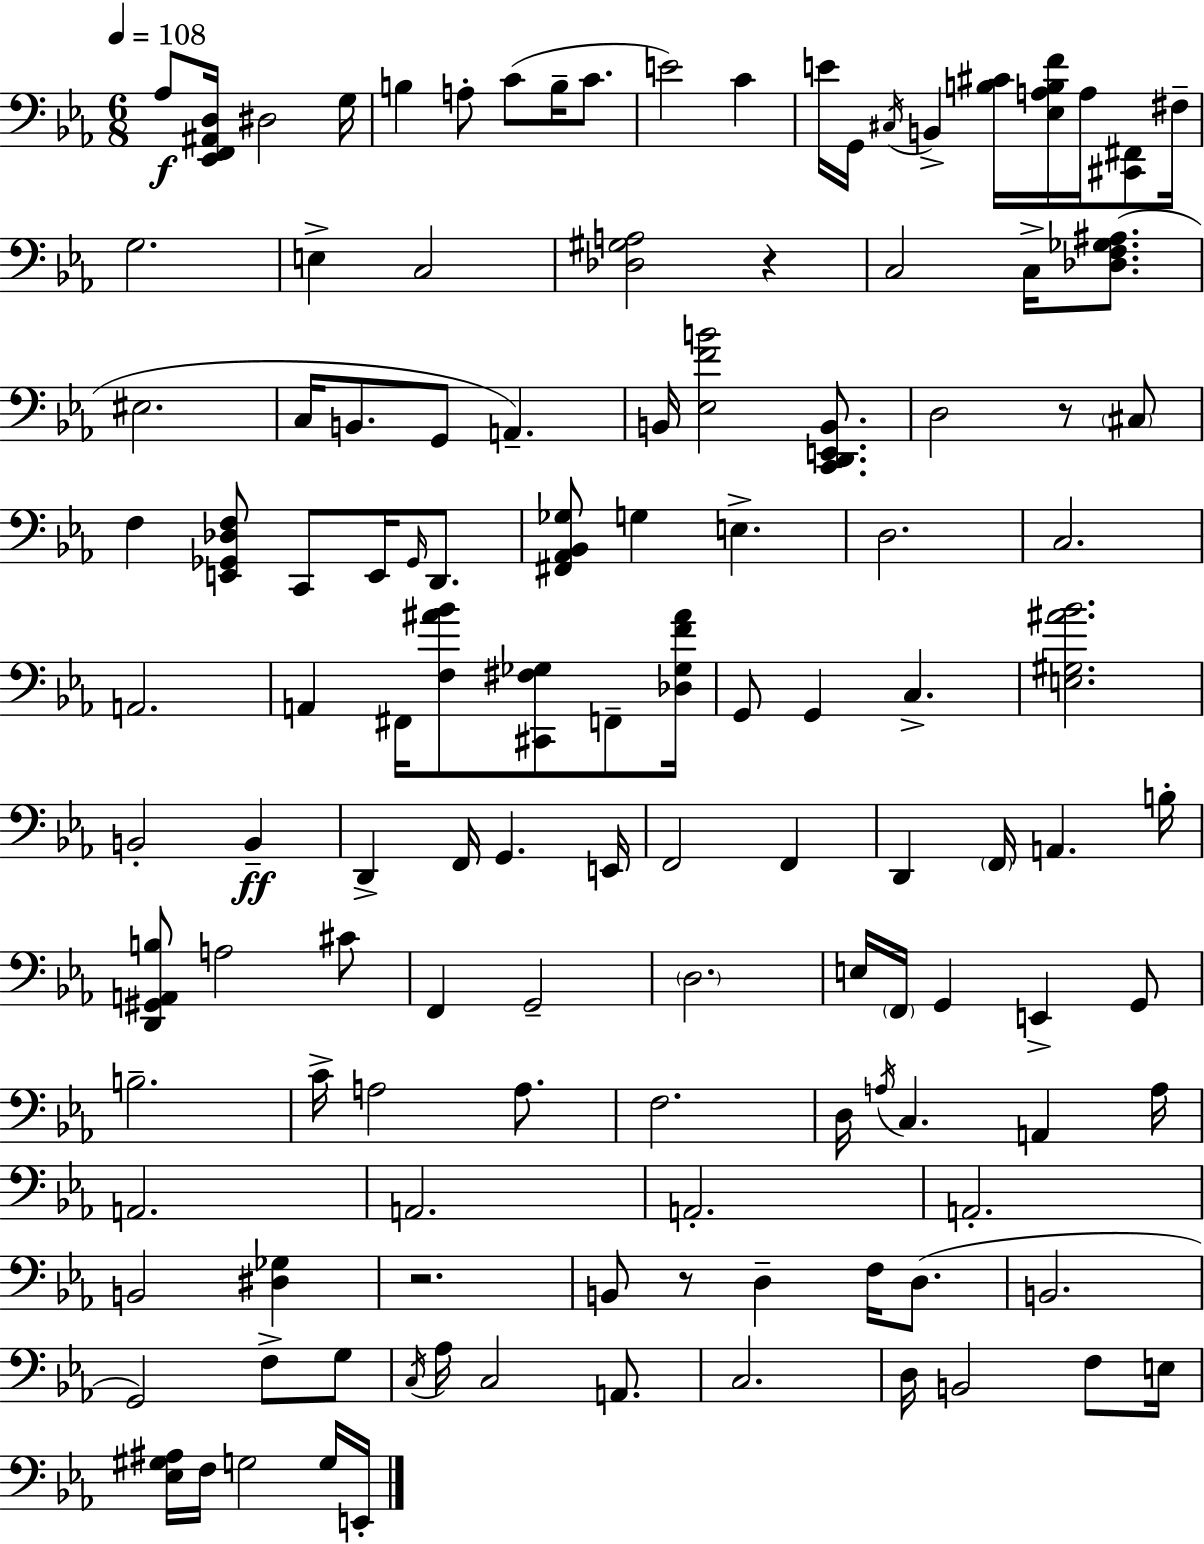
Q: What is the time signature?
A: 6/8